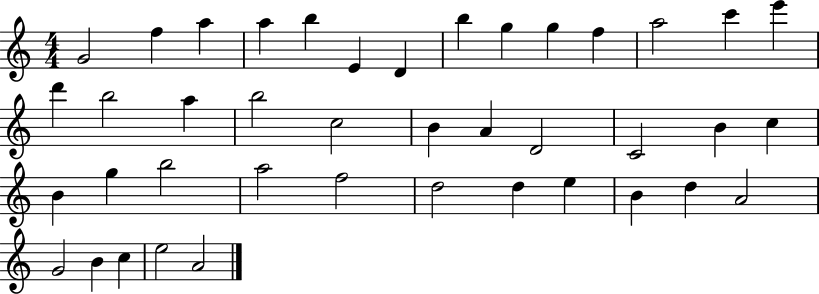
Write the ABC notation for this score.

X:1
T:
M:4/4
L:1/8
K:C
G4 f2 a2 | a2 b2 E2 D2 | b2 g2 g2 f2 | a4 c'2 e'2 |
d'2 b4 a2 | b4 c4 | B2 A2 D4 | C4 B2 c2 |
B2 g2 b4 | a4 f4 | d4 d2 e2 | B2 d2 A4 |
G4 B2 c2 | e4 A4 |]